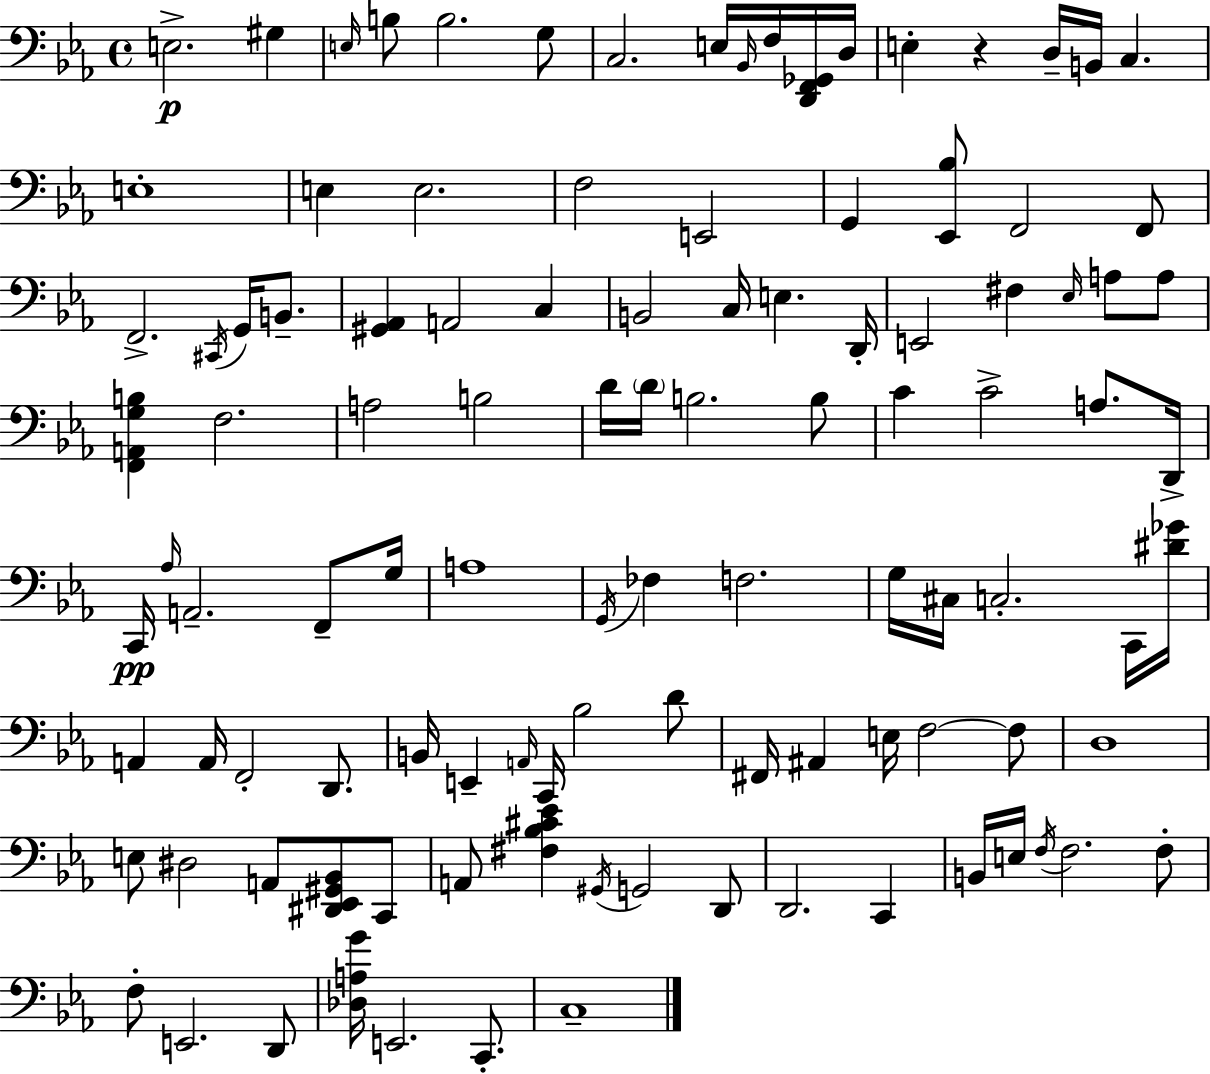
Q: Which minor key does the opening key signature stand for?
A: C minor